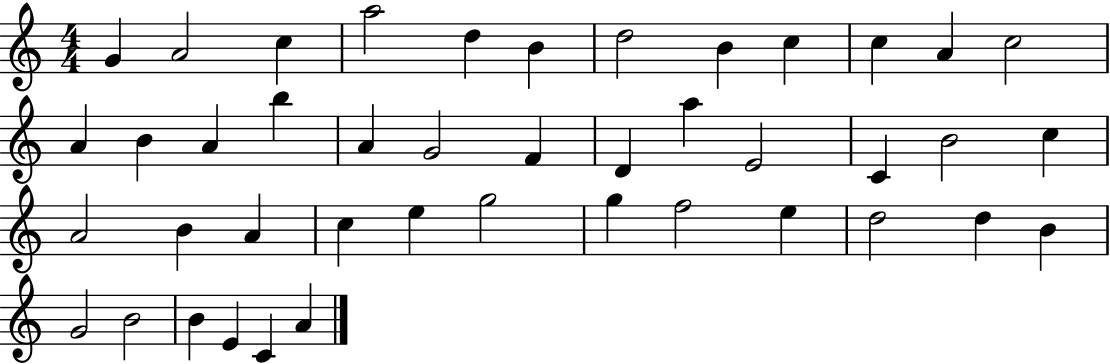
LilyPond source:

{
  \clef treble
  \numericTimeSignature
  \time 4/4
  \key c \major
  g'4 a'2 c''4 | a''2 d''4 b'4 | d''2 b'4 c''4 | c''4 a'4 c''2 | \break a'4 b'4 a'4 b''4 | a'4 g'2 f'4 | d'4 a''4 e'2 | c'4 b'2 c''4 | \break a'2 b'4 a'4 | c''4 e''4 g''2 | g''4 f''2 e''4 | d''2 d''4 b'4 | \break g'2 b'2 | b'4 e'4 c'4 a'4 | \bar "|."
}